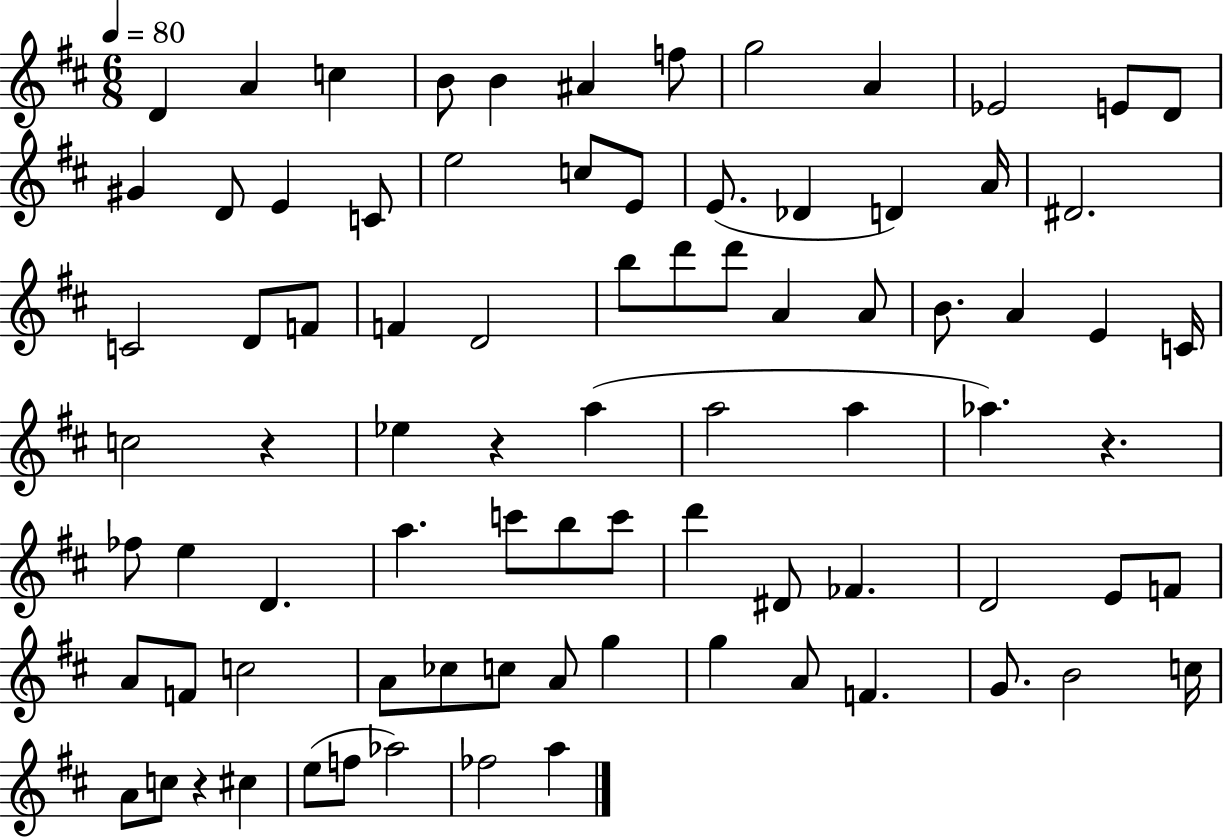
{
  \clef treble
  \numericTimeSignature
  \time 6/8
  \key d \major
  \tempo 4 = 80
  d'4 a'4 c''4 | b'8 b'4 ais'4 f''8 | g''2 a'4 | ees'2 e'8 d'8 | \break gis'4 d'8 e'4 c'8 | e''2 c''8 e'8 | e'8.( des'4 d'4) a'16 | dis'2. | \break c'2 d'8 f'8 | f'4 d'2 | b''8 d'''8 d'''8 a'4 a'8 | b'8. a'4 e'4 c'16 | \break c''2 r4 | ees''4 r4 a''4( | a''2 a''4 | aes''4.) r4. | \break fes''8 e''4 d'4. | a''4. c'''8 b''8 c'''8 | d'''4 dis'8 fes'4. | d'2 e'8 f'8 | \break a'8 f'8 c''2 | a'8 ces''8 c''8 a'8 g''4 | g''4 a'8 f'4. | g'8. b'2 c''16 | \break a'8 c''8 r4 cis''4 | e''8( f''8 aes''2) | fes''2 a''4 | \bar "|."
}